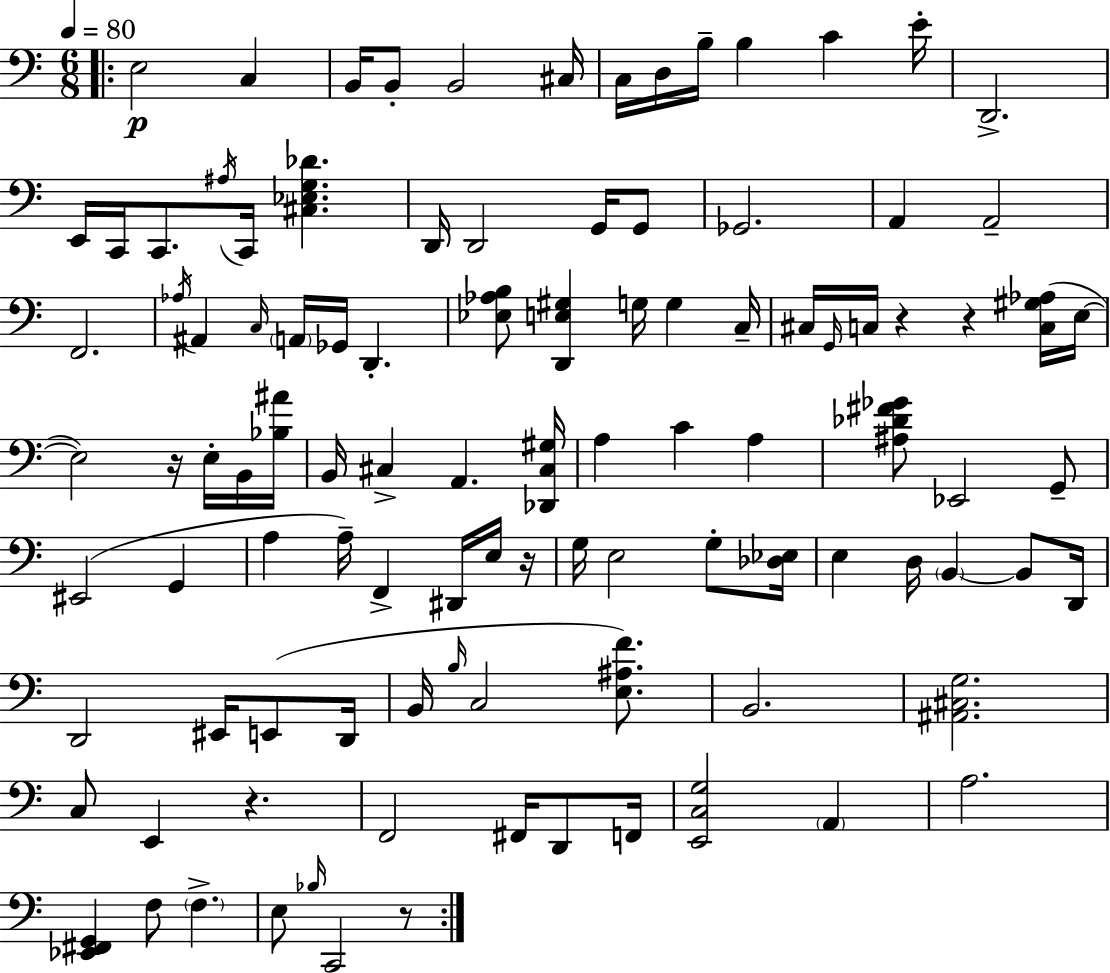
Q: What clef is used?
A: bass